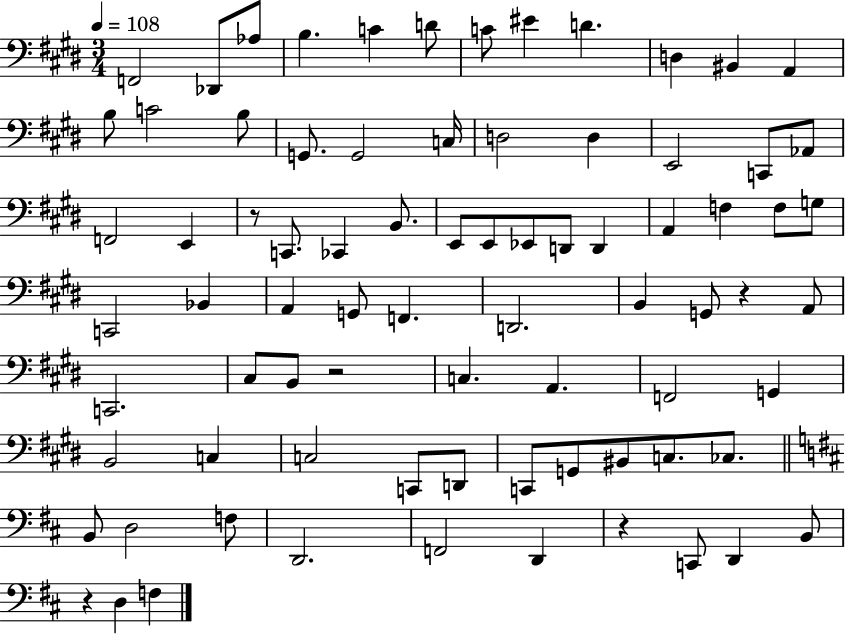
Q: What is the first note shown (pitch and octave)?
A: F2